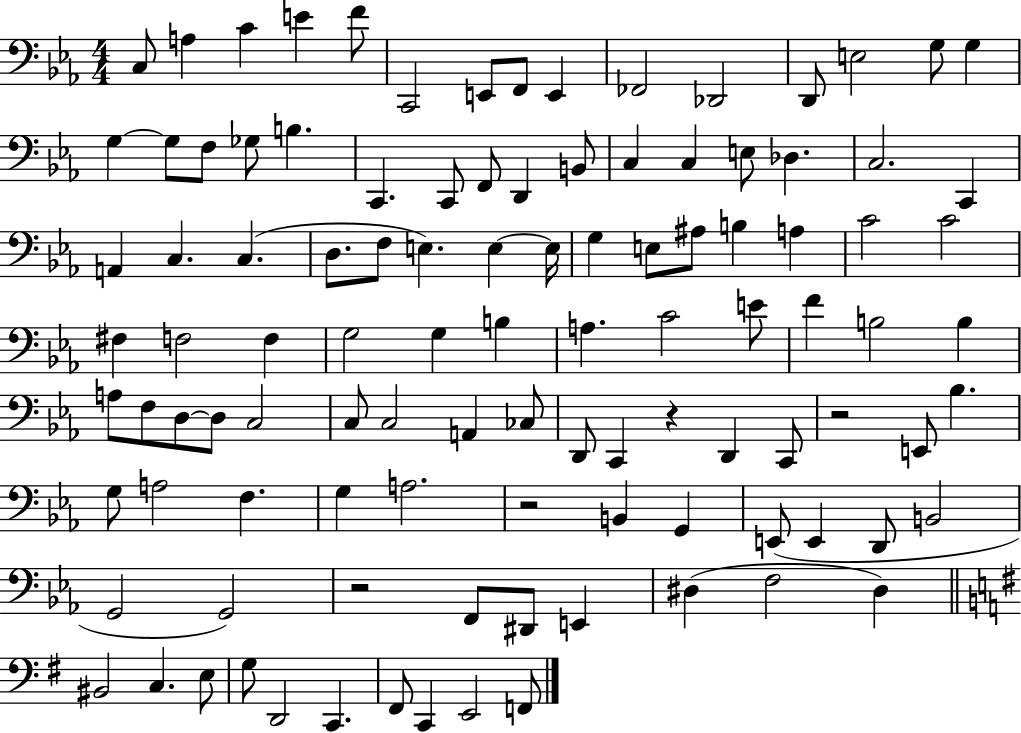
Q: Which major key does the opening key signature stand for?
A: Eb major